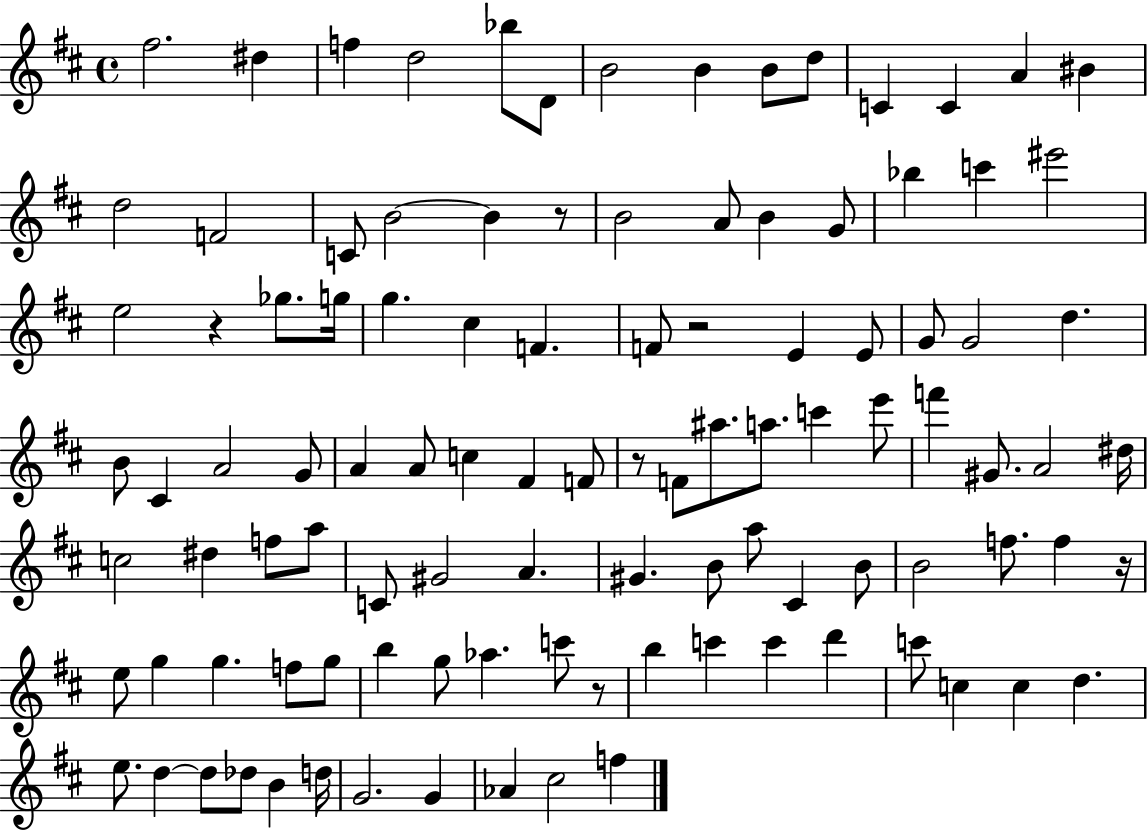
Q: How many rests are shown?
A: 6